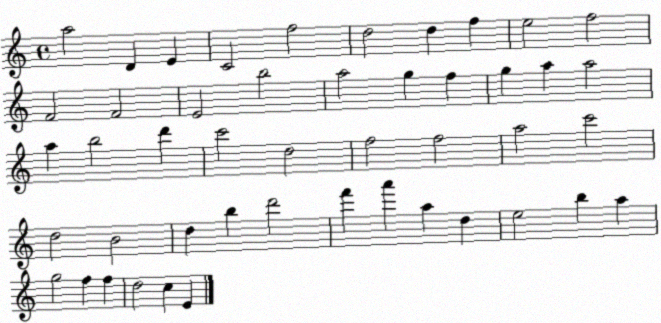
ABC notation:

X:1
T:
M:C
L:1/8
K:C
a4 D2 E2 | C4 f4 | d4 d2 f2 | e4 f4 |
F4 F4 | E4 b4 | a4 g2 f2 | g2 a2 a4 |
a2 b4 d'2 | c'4 d4 | f4 f4 | a4 c'4 |
d4 B4 | d2 b2 d'4 | f'2 a'2 a2 d2 | e4 b2 a2 |
g4 f2 f2 | d4 c2 E2 |]